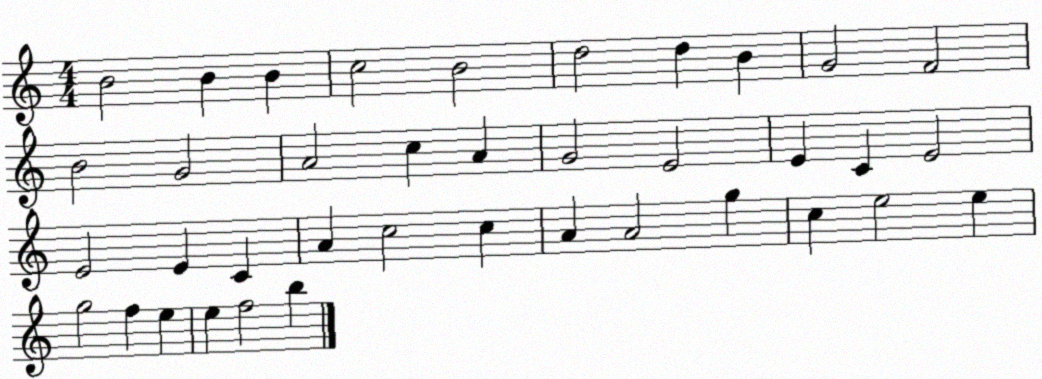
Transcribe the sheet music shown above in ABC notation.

X:1
T:
M:4/4
L:1/8
K:C
B4 B2 B2 | c4 B4 | d4 d2 B2 | G4 F4 |
B4 G4 | A4 c2 A2 | G4 E4 | E2 C2 E4 |
E4 E2 C2 | A2 c4 c2 | A2 A4 g2 | c2 e4 e2 |
g4 f2 e2 | e2 f4 b2 |]